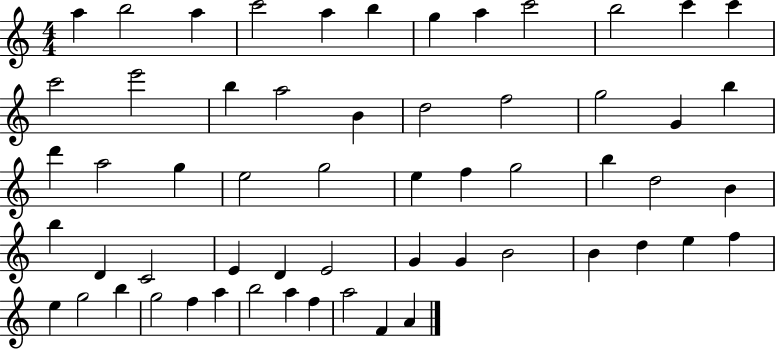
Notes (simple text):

A5/q B5/h A5/q C6/h A5/q B5/q G5/q A5/q C6/h B5/h C6/q C6/q C6/h E6/h B5/q A5/h B4/q D5/h F5/h G5/h G4/q B5/q D6/q A5/h G5/q E5/h G5/h E5/q F5/q G5/h B5/q D5/h B4/q B5/q D4/q C4/h E4/q D4/q E4/h G4/q G4/q B4/h B4/q D5/q E5/q F5/q E5/q G5/h B5/q G5/h F5/q A5/q B5/h A5/q F5/q A5/h F4/q A4/q